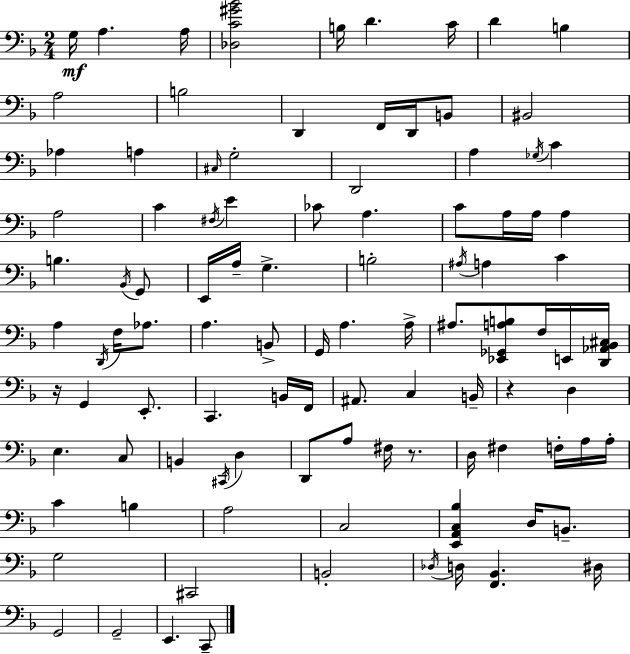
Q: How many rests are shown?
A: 3